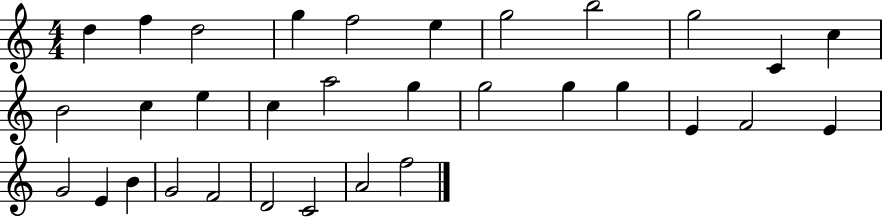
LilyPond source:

{
  \clef treble
  \numericTimeSignature
  \time 4/4
  \key c \major
  d''4 f''4 d''2 | g''4 f''2 e''4 | g''2 b''2 | g''2 c'4 c''4 | \break b'2 c''4 e''4 | c''4 a''2 g''4 | g''2 g''4 g''4 | e'4 f'2 e'4 | \break g'2 e'4 b'4 | g'2 f'2 | d'2 c'2 | a'2 f''2 | \break \bar "|."
}